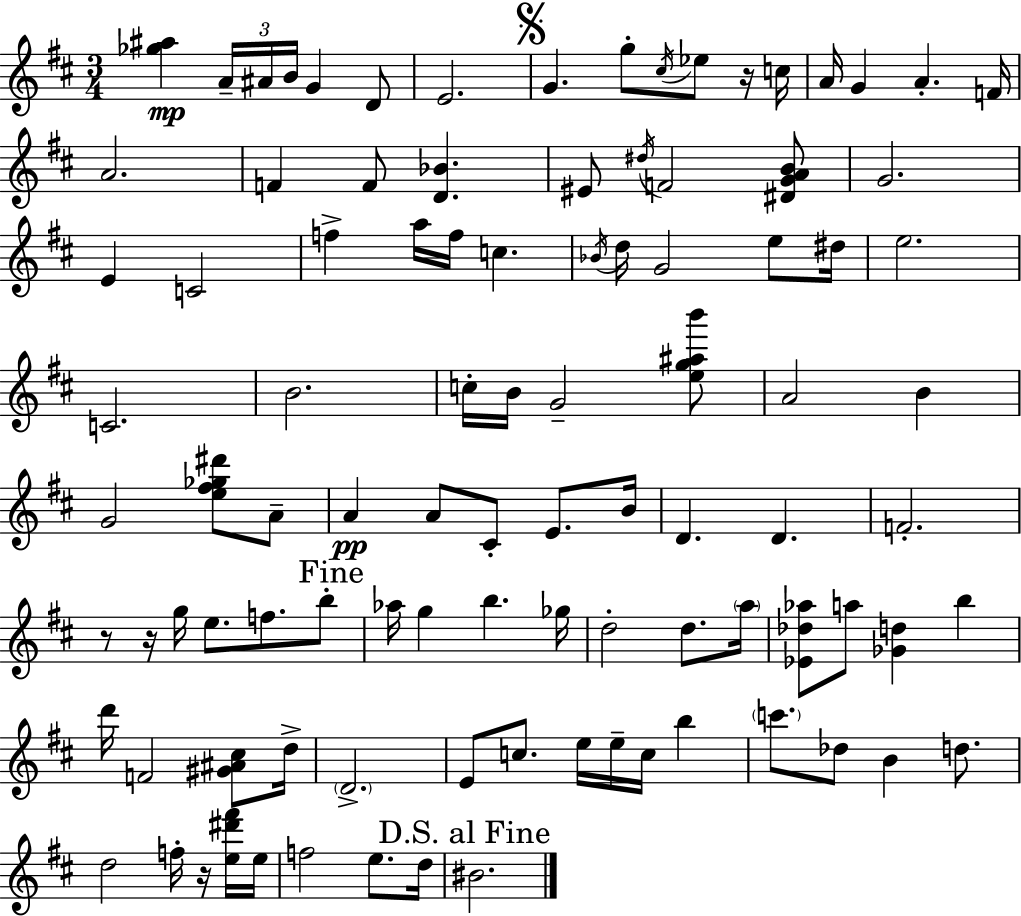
[Gb5,A#5]/q 3(A4/s A#4/s B4/s) G4/q D4/e E4/h. G4/q. G5/e {C#5/s} Eb5/e R/s C5/s A4/s G4/q A4/q. F4/s A4/h. F4/q F4/e [D4,Bb4]/q. E#4/e {D#5/s} F4/h [D#4,G4,A4,B4]/e G4/h. E4/q C4/h F5/q A5/s F5/s C5/q. {Bb4/s} D5/s G4/h E5/e D#5/s E5/h. C4/h. B4/h. C5/s B4/s G4/h [E5,G5,A#5,B6]/e A4/h B4/q G4/h [E5,F#5,Gb5,D#6]/e A4/e A4/q A4/e C#4/e E4/e. B4/s D4/q. D4/q. F4/h. R/e R/s G5/s E5/e. F5/e. B5/e Ab5/s G5/q B5/q. Gb5/s D5/h D5/e. A5/s [Eb4,Db5,Ab5]/e A5/e [Gb4,D5]/q B5/q D6/s F4/h [G#4,A#4,C#5]/e D5/s D4/h. E4/e C5/e. E5/s E5/s C5/s B5/q C6/e. Db5/e B4/q D5/e. D5/h F5/s R/s [E5,D#6,F#6]/s E5/s F5/h E5/e. D5/s B#4/h.